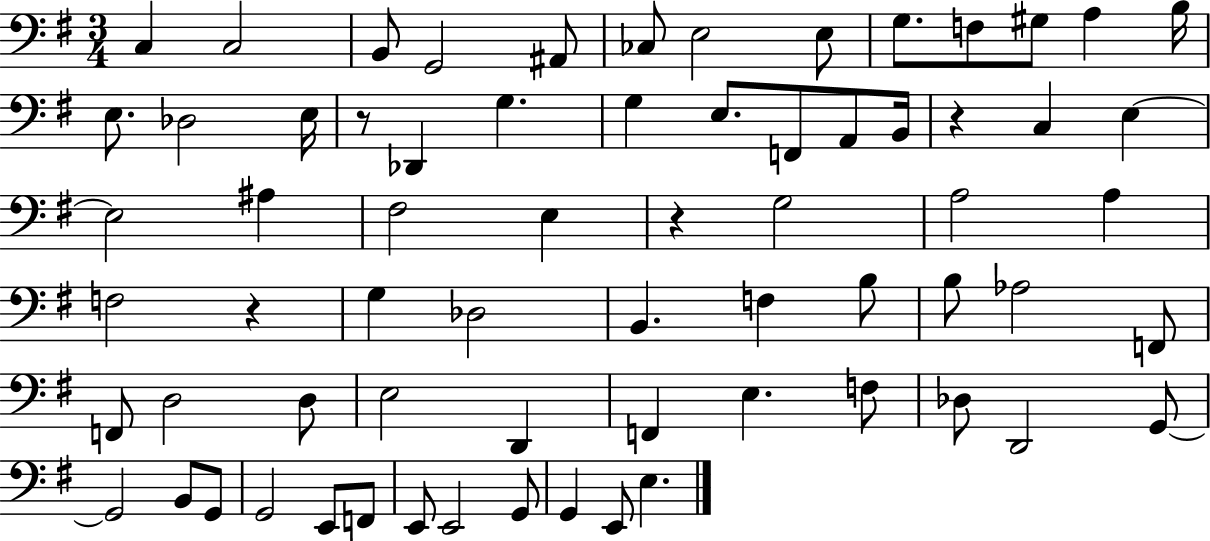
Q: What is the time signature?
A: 3/4